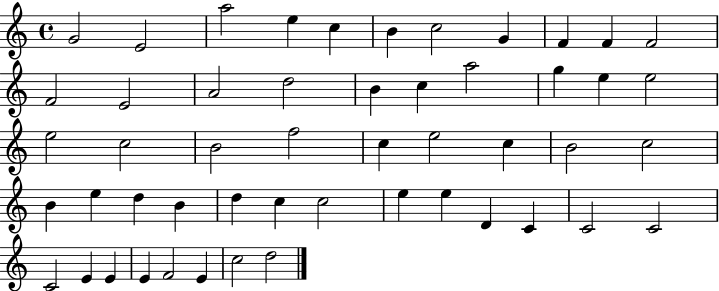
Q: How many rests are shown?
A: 0